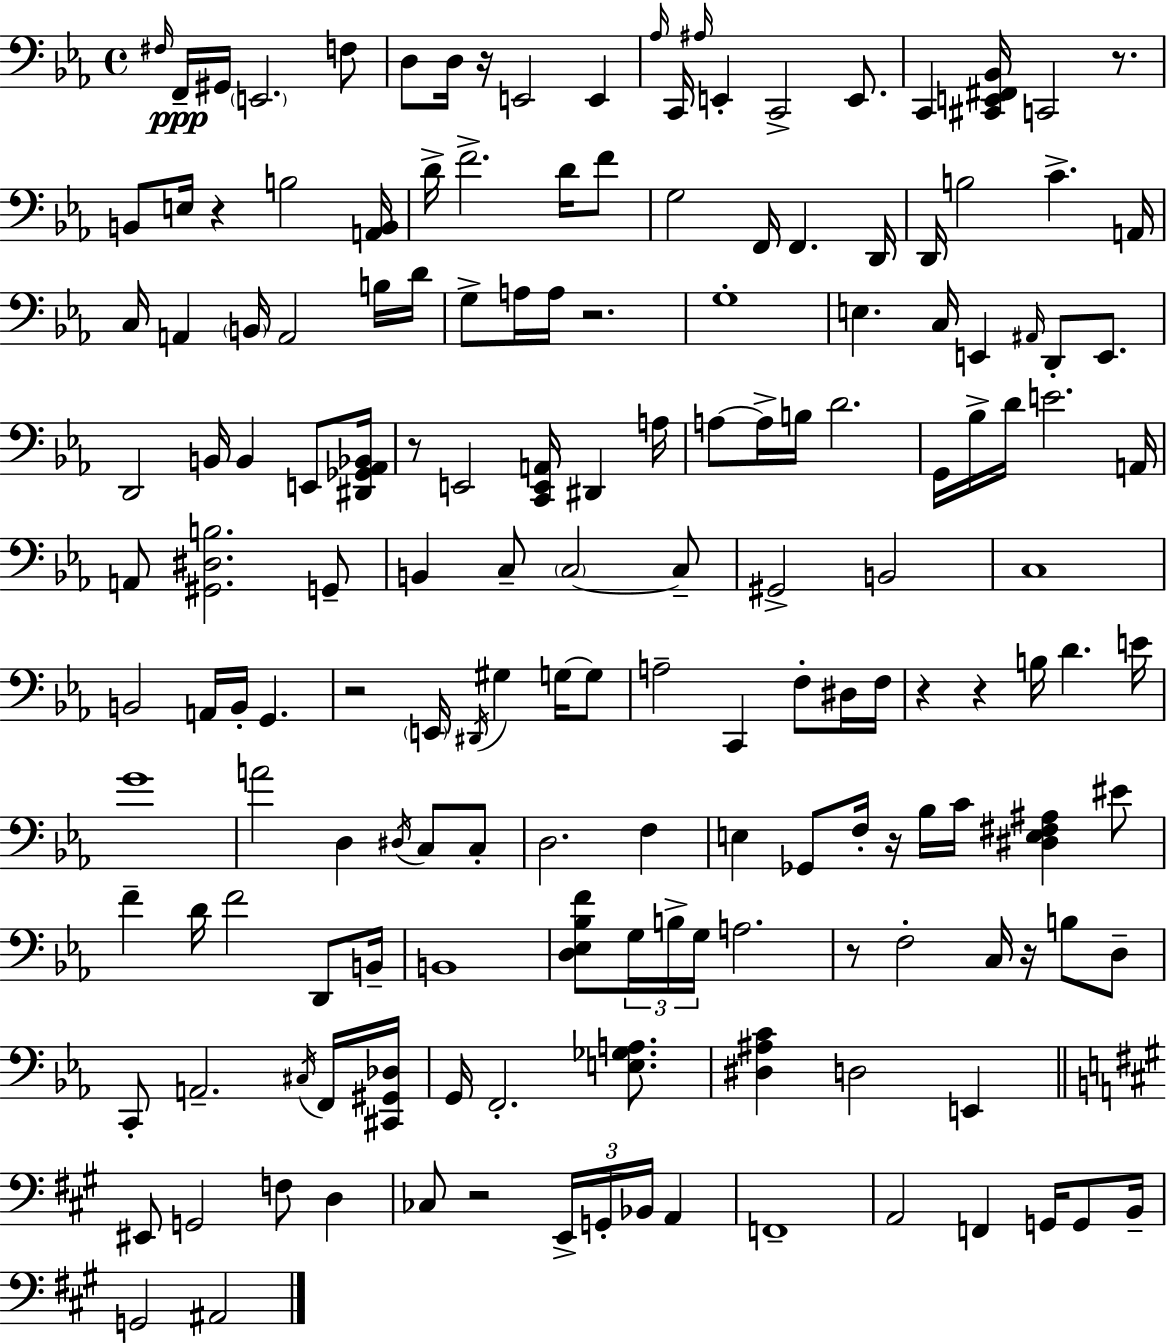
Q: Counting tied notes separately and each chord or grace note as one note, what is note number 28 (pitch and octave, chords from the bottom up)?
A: F2